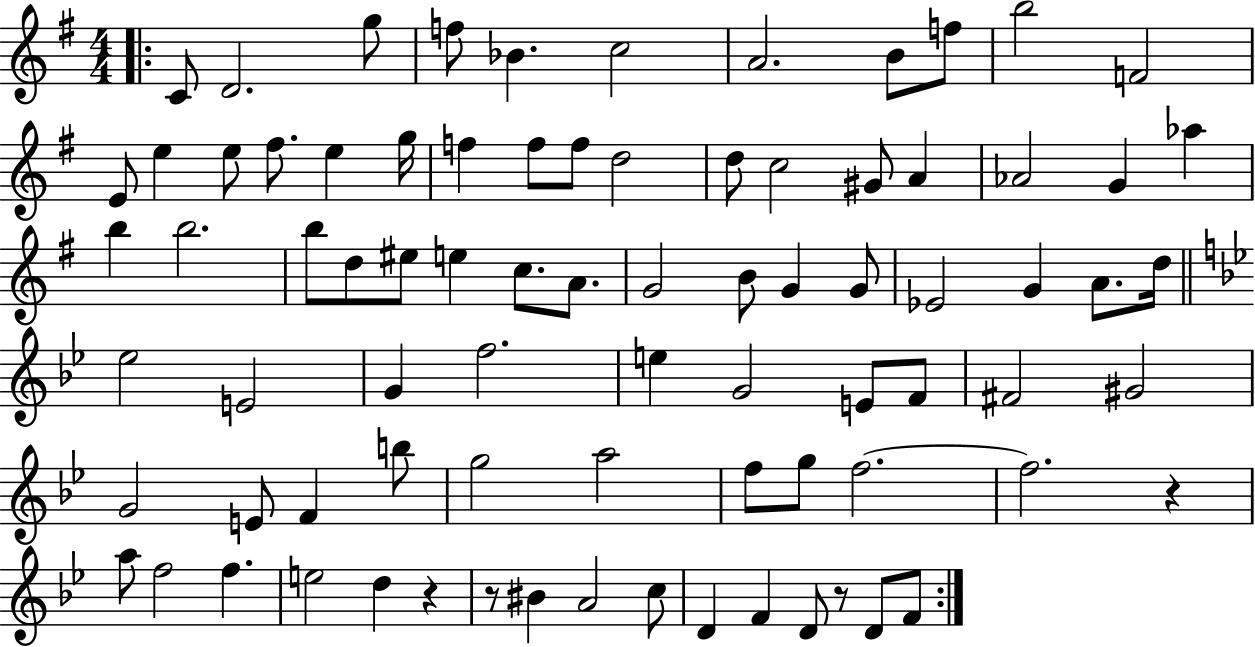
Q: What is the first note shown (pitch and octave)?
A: C4